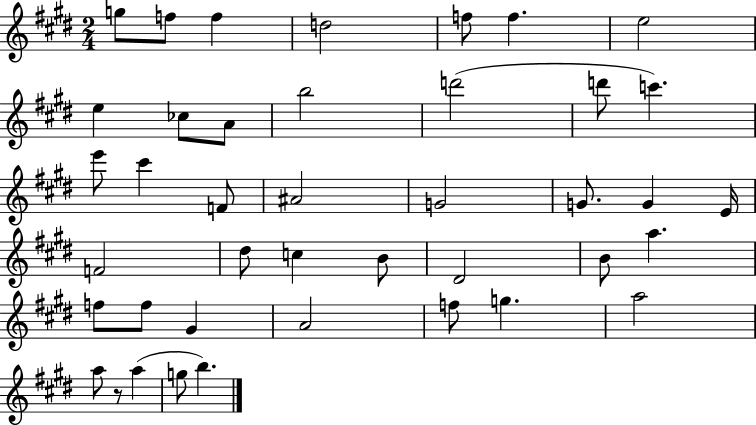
G5/e F5/e F5/q D5/h F5/e F5/q. E5/h E5/q Cb5/e A4/e B5/h D6/h D6/e C6/q. E6/e C#6/q F4/e A#4/h G4/h G4/e. G4/q E4/s F4/h D#5/e C5/q B4/e D#4/h B4/e A5/q. F5/e F5/e G#4/q A4/h F5/e G5/q. A5/h A5/e R/e A5/q G5/e B5/q.